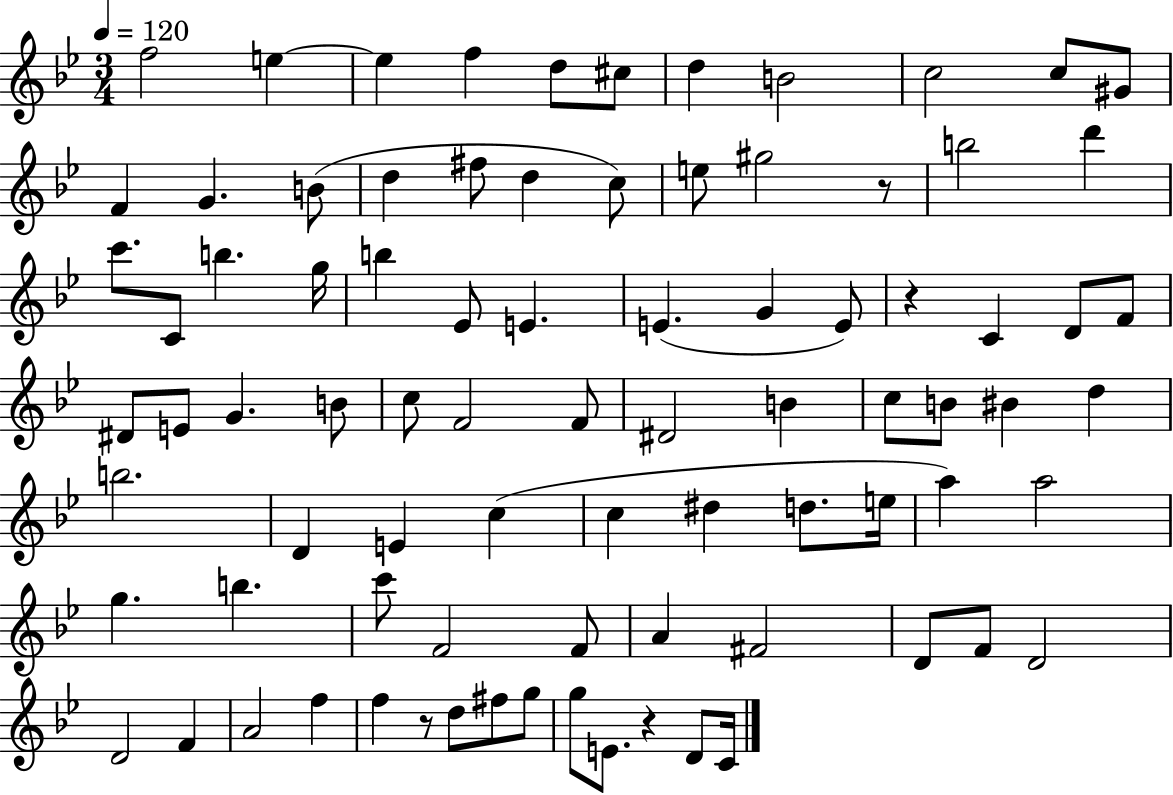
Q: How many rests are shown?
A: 4